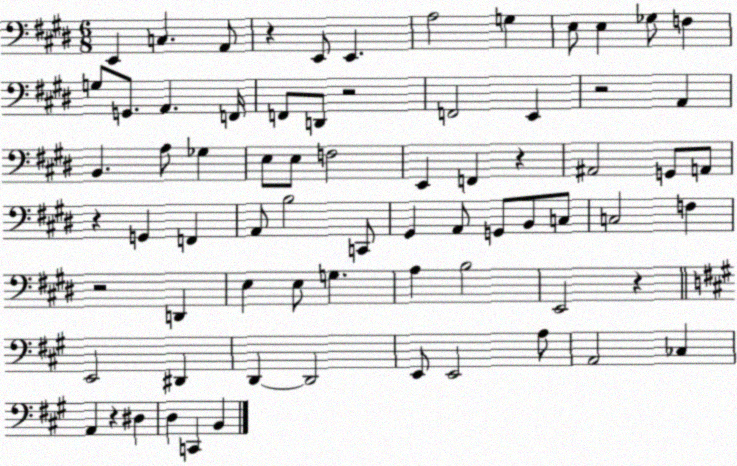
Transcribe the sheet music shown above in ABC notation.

X:1
T:
M:6/8
L:1/8
K:E clef=bass
E,,2 =C,3 A,, | z2 E,, E,,3 | A,4 =G,2 | E, E,2 _G, =F,2 |
=G, =G,,3/2 A,,3 =F,,/2 | =F,, =D,, z4 | =F,,4 E,,2 | z4 A,,2 |
B,,3 A, _G,2 | E, E, =F,4 | E,,2 =F,,2 z2 | ^A,,4 =G,, =A,, |
z2 =G,,2 =F,,2 | A,, B,4 =C,, | G,,2 A,, =G,, B,, =C, | =C,4 =F,2 |
z4 =D,,2 | E,2 E, =G,3 | A,2 B,4 | E,,4 z2 ||
K:A clef=bass
E,,4 ^D,,2 | D,,2- D,,4 | E,, E,,4 A, | A,,4 _C,2 |
A,,2 z2 ^D,2 | D,2 =C,,2 B,,2 |]